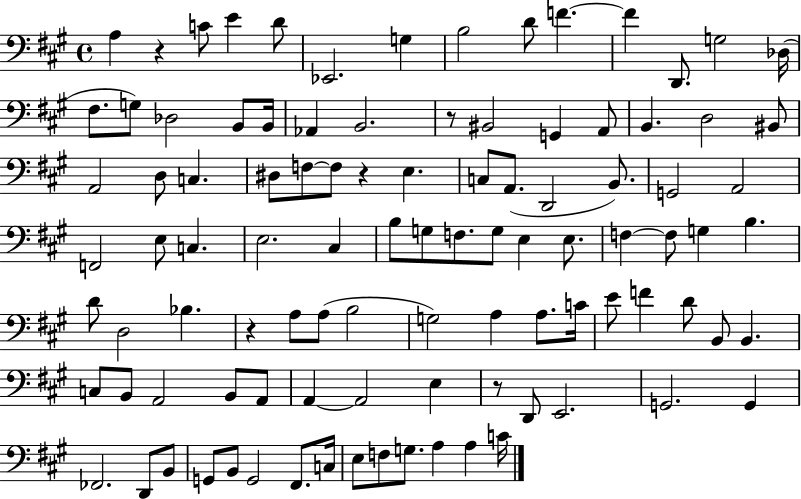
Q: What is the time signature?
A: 4/4